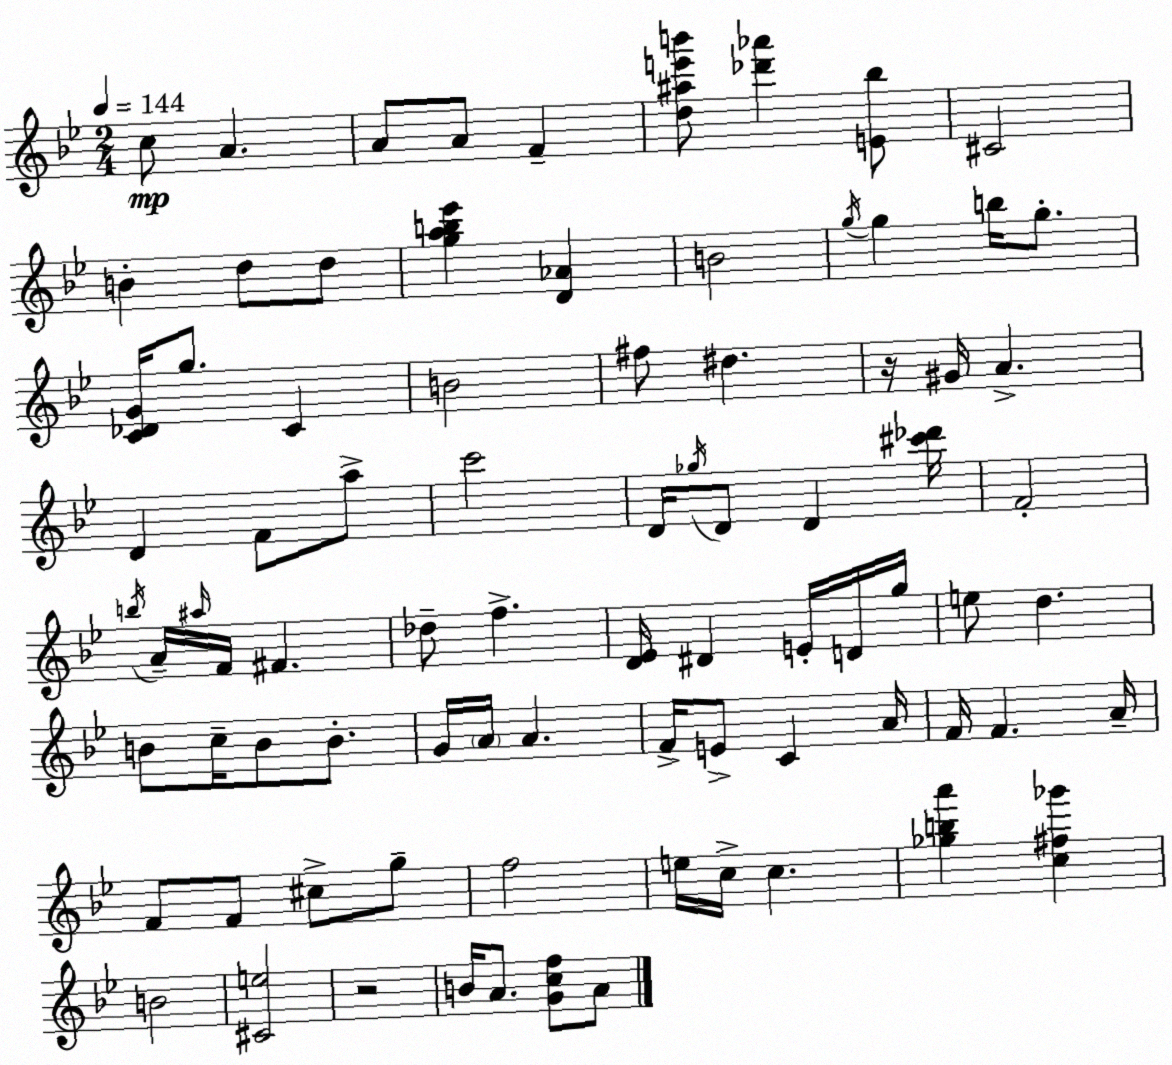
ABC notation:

X:1
T:
M:2/4
L:1/8
Q:1/4=144
K:Gm
!mp!c A3 | A A !tenuto!F2 | [d^a=e'=b'] [_d'_a']2 [=E_b] | ^C4 |
.=B2 d d | [ga=be']2 [D_A]2 | =B4 | {/g/2} g2 =b/2 .g3/2 |
[C_DG]/2 g3/2 C2 | =B4 | ^f ^d3 | z/2 ^G/2 !accent!A3 |
D2 F !accent!a | c'4 | D/2 {/_g/2} D D2 [^c'_d']/2 | .F4 |
{/=b/2} !tenuto!A/2 {^a/2} F/2 ^F3 | !tenuto!_d !accent!f3 | [DE]/2 ^D2 .=E/2 =D/2 g/2 | =e d3 |
=B !tenuto!c/2 =B .=B3/2 | G/2 A/2 A3 | !accent!F/2 !accent!=E C2 A/2 | F/2 F3 !tenuto!A/2 |
F F !accent!^c !tenuto!g | f4 | =e/2 !accent!c/2 c3 | [_g=ba']2 [c^f_g']2 |
=B4 | [^C=e]4 | z4 | =B/2 A3/2 [Gcf] A |]